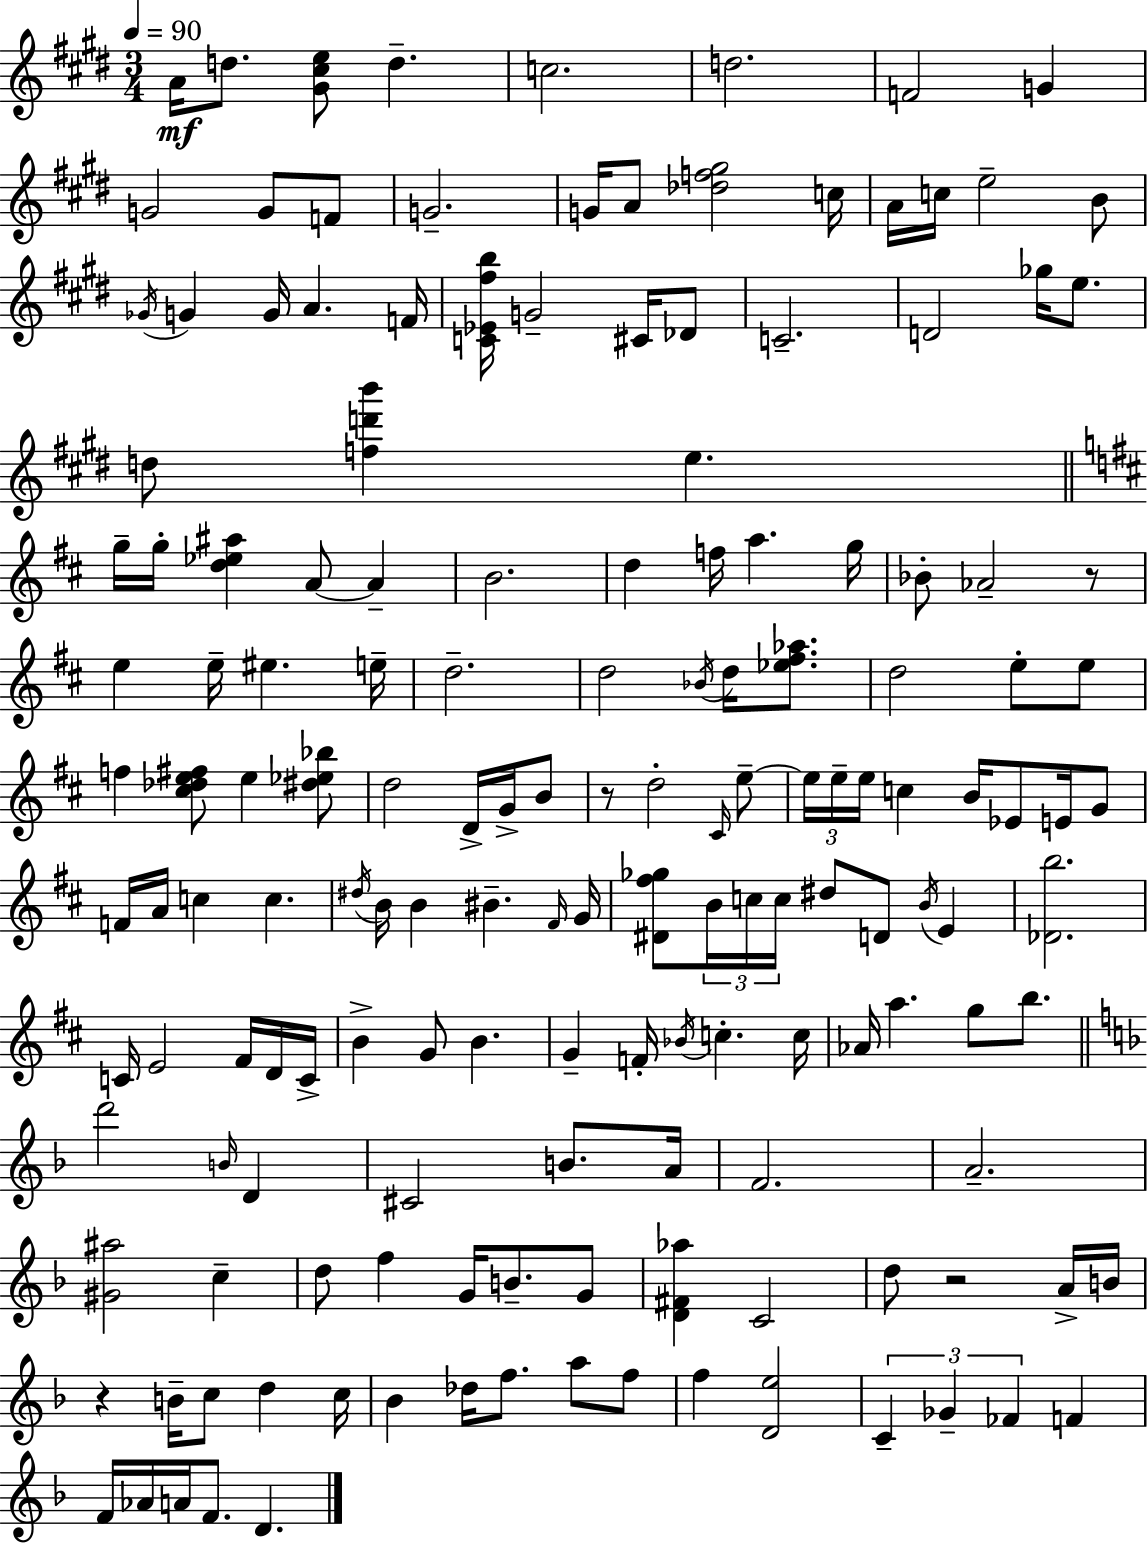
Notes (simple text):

A4/s D5/e. [G#4,C#5,E5]/e D5/q. C5/h. D5/h. F4/h G4/q G4/h G4/e F4/e G4/h. G4/s A4/e [Db5,F5,G#5]/h C5/s A4/s C5/s E5/h B4/e {Gb4/s} G4/q G4/s A4/q. F4/s [C4,Eb4,F#5,B5]/s G4/h C#4/s Db4/e C4/h. D4/h Gb5/s E5/e. D5/e [F5,D6,B6]/q E5/q. G5/s G5/s [D5,Eb5,A#5]/q A4/e A4/q B4/h. D5/q F5/s A5/q. G5/s Bb4/e Ab4/h R/e E5/q E5/s E#5/q. E5/s D5/h. D5/h {Bb4/s} D5/s [Eb5,F#5,Ab5]/e. D5/h E5/e E5/e F5/q [C#5,Db5,E5,F#5]/e E5/q [D#5,Eb5,Bb5]/e D5/h D4/s G4/s B4/e R/e D5/h {C#4/s} E5/e 3(E5/s E5/s E5/s) C5/q B4/s Eb4/e E4/s G4/e F4/s A4/s C5/q C5/q. {D#5/s} B4/s B4/q B#4/q. {F#4/s} G4/s [D#4,F#5,Gb5]/e 3(B4/s C5/s C5/s) D#5/e D4/e {B4/s} E4/q [Db4,B5]/h. C4/s E4/h F#4/s D4/s C4/s B4/q G4/e B4/q. G4/q F4/s {Bb4/s} C5/q. C5/s Ab4/s A5/q. G5/e B5/e. D6/h {B4/s} D4/q C#4/h B4/e. A4/s F4/h. A4/h. [G#4,A#5]/h C5/q D5/e F5/q G4/s B4/e. G4/e [D4,F#4,Ab5]/q C4/h D5/e R/h A4/s B4/s R/q B4/s C5/e D5/q C5/s Bb4/q Db5/s F5/e. A5/e F5/e F5/q [D4,E5]/h 3(C4/q Gb4/q Fb4/q) F4/q F4/s Ab4/s A4/s F4/e. D4/q.